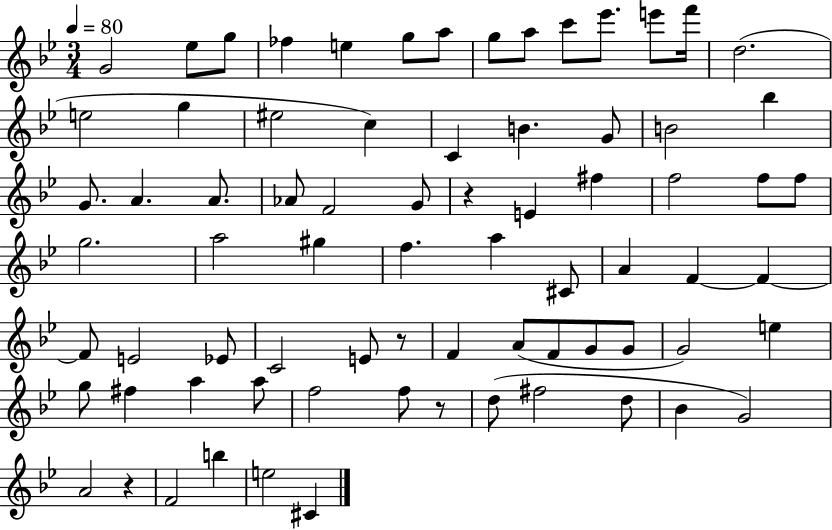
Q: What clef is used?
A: treble